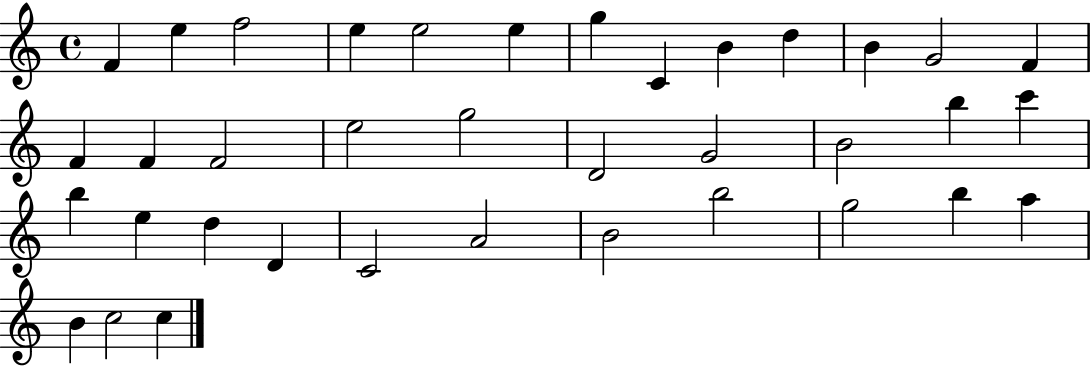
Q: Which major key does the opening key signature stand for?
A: C major